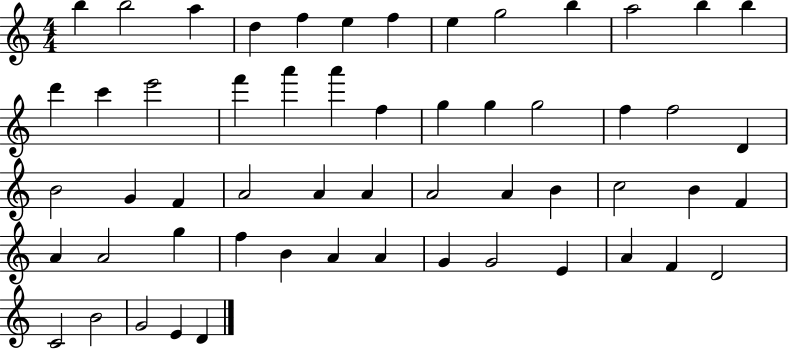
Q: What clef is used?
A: treble